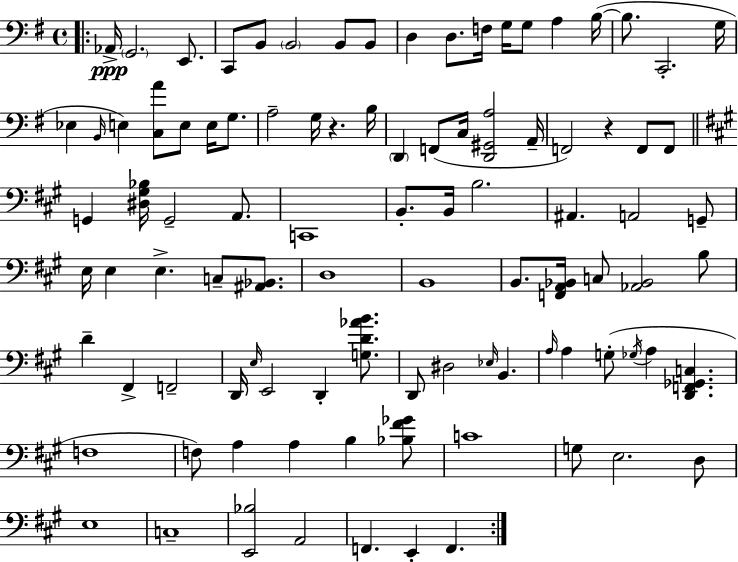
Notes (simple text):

Ab2/s G2/h. E2/e. C2/e B2/e B2/h B2/e B2/e D3/q D3/e. F3/s G3/s G3/e A3/q B3/s B3/e. C2/h. G3/s Eb3/q {B2/s} E3/q [C3,A4]/e E3/e E3/s G3/e. A3/h G3/s R/q. B3/s D2/q F2/e C3/s [D2,G#2,A3]/h A2/s F2/h R/q F2/e F2/e G2/q [D#3,G#3,Bb3]/s G2/h A2/e. C2/w B2/e. B2/s B3/h. A#2/q. A2/h G2/e E3/s E3/q E3/q. C3/e [A#2,Bb2]/e. D3/w B2/w B2/e. [F2,A2,Bb2]/s C3/e [Ab2,Bb2]/h B3/e D4/q F#2/q F2/h D2/s {E3/s} E2/h D2/q [G3,D4,Ab4,B4]/e. D2/e D#3/h {Eb3/s} B2/q. {A3/s} A3/q G3/e {Gb3/s} A3/q [D2,F2,Gb2,C3]/q. F3/w F3/e A3/q A3/q B3/q [Bb3,F#4,Gb4]/e C4/w G3/e E3/h. D3/e E3/w C3/w [E2,Bb3]/h A2/h F2/q. E2/q F2/q.